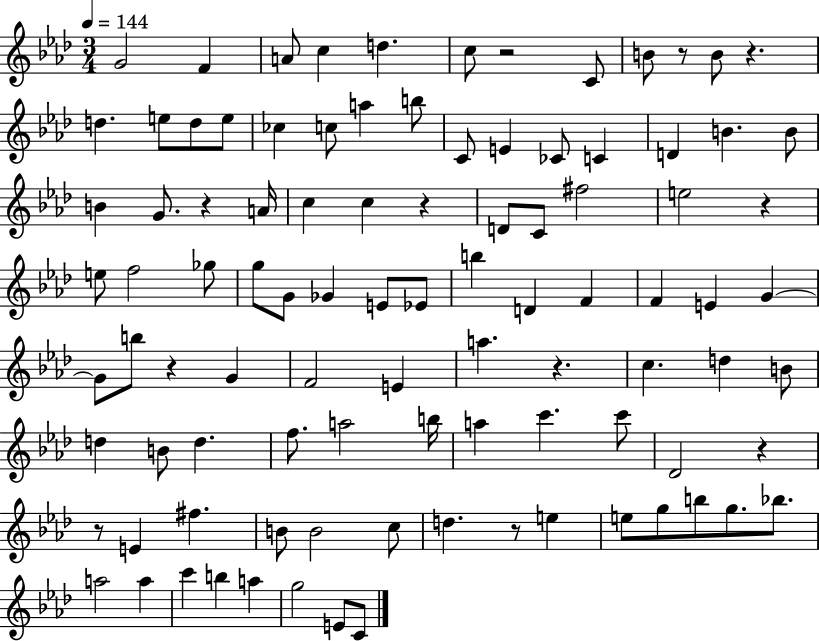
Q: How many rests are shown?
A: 11